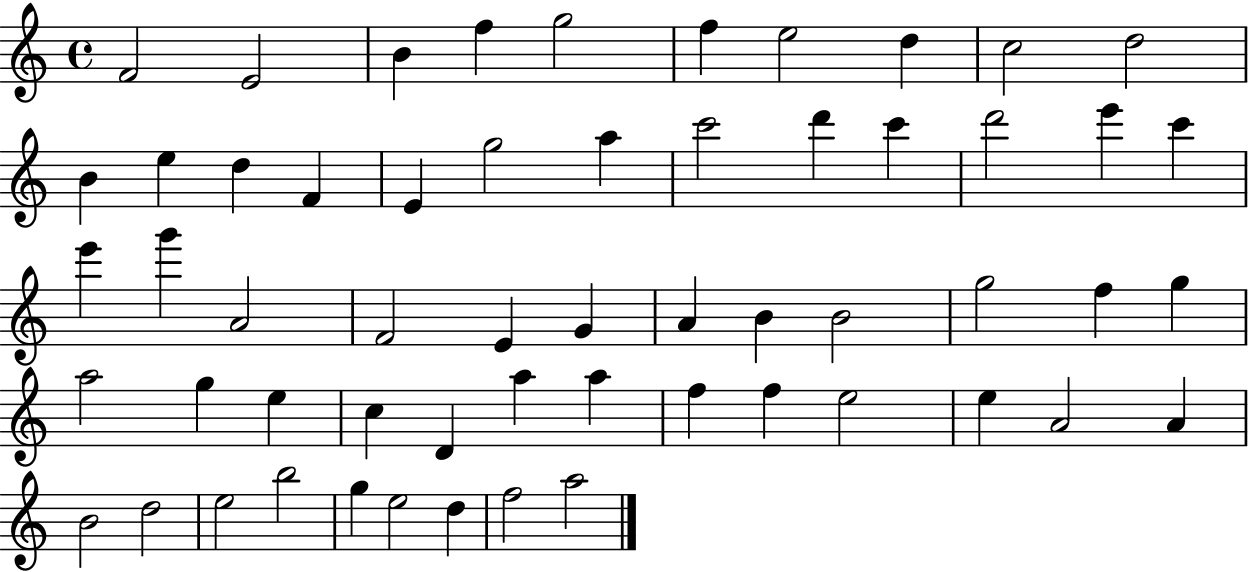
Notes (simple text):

F4/h E4/h B4/q F5/q G5/h F5/q E5/h D5/q C5/h D5/h B4/q E5/q D5/q F4/q E4/q G5/h A5/q C6/h D6/q C6/q D6/h E6/q C6/q E6/q G6/q A4/h F4/h E4/q G4/q A4/q B4/q B4/h G5/h F5/q G5/q A5/h G5/q E5/q C5/q D4/q A5/q A5/q F5/q F5/q E5/h E5/q A4/h A4/q B4/h D5/h E5/h B5/h G5/q E5/h D5/q F5/h A5/h